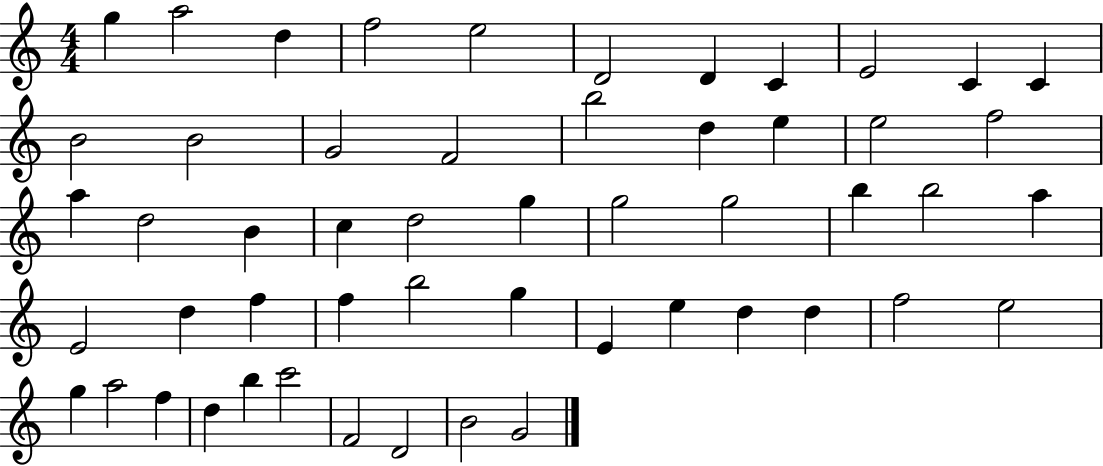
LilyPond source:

{
  \clef treble
  \numericTimeSignature
  \time 4/4
  \key c \major
  g''4 a''2 d''4 | f''2 e''2 | d'2 d'4 c'4 | e'2 c'4 c'4 | \break b'2 b'2 | g'2 f'2 | b''2 d''4 e''4 | e''2 f''2 | \break a''4 d''2 b'4 | c''4 d''2 g''4 | g''2 g''2 | b''4 b''2 a''4 | \break e'2 d''4 f''4 | f''4 b''2 g''4 | e'4 e''4 d''4 d''4 | f''2 e''2 | \break g''4 a''2 f''4 | d''4 b''4 c'''2 | f'2 d'2 | b'2 g'2 | \break \bar "|."
}